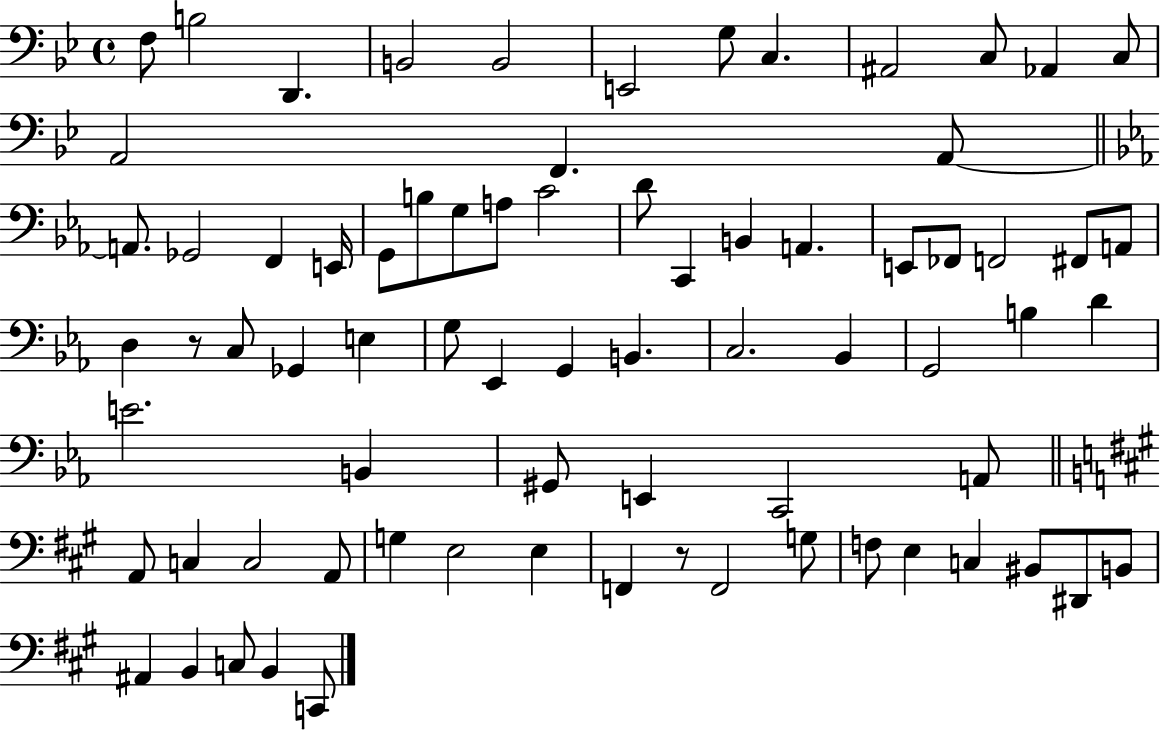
X:1
T:
M:C
L:1/8
K:Bb clef=bass
F, =B,4 D,,3 | =B,,4 =B,,4 | =E,,4 G, C,3 | ^A,,4 C, _A,,2 C, |
A,,4 F,,3 A,,- ||
K:Eb clef=bass
=A,,3/2 _G,,4 F,,2 =E,,/2 | G,, =B, G, =A, C4 | D C,,2 =B,,2 =A,,3 | =E,, _F,, =F,,4 ^F,, =A,, |
D,2 z C, _G,,2 =E,2 | G, E,,2 G,,2 =B,,3 | C,6 B,,2 | G,,4 =B,2 D2 |
=E6 =B,,2 | ^G,, =E,,2 C,,4 =A,, ||
K:A clef=bass
A,, =C,2 =C,4 A,, | =G,2 E,4 E,2 | =F,,2 z =F,,4 =G, | =F, E,2 =C,2 ^B,, ^D,, =B,, |
^A,,2 B,,2 =C, B,,2 =C,, |]